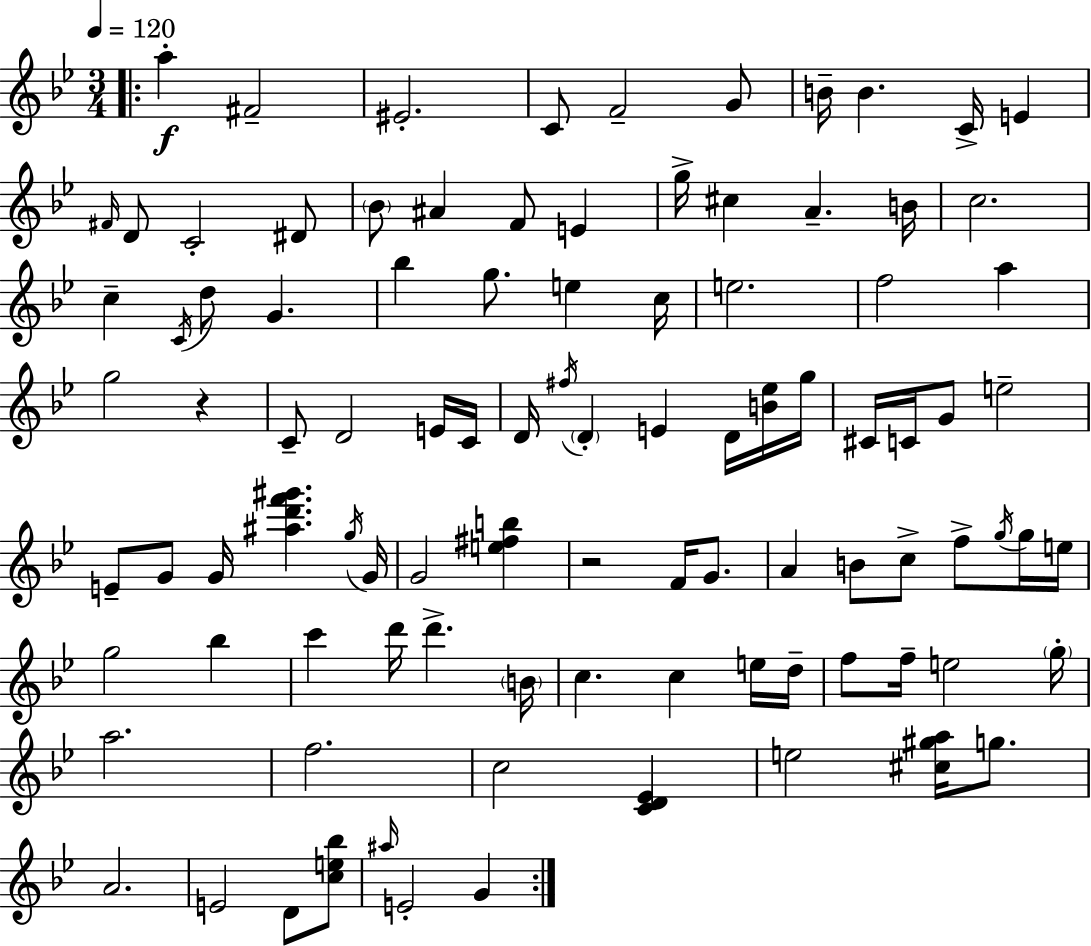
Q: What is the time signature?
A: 3/4